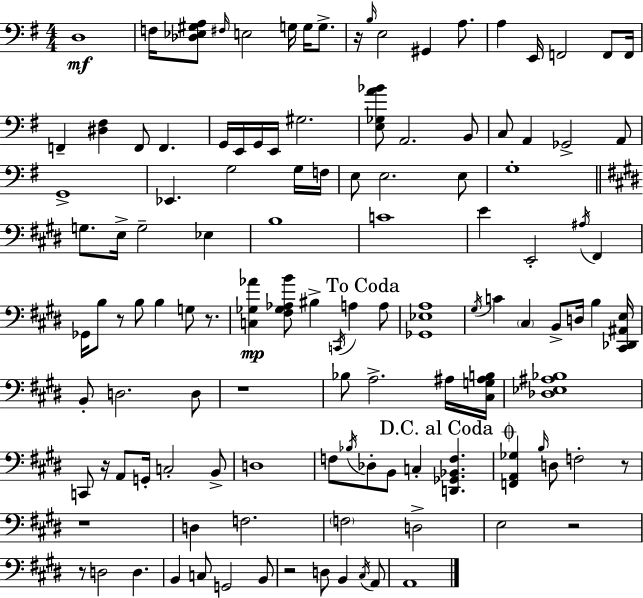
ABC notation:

X:1
T:
M:4/4
L:1/8
K:Em clef=bass
!mf!D,8 | =F,/2 [_D,_E,^G,A,] {^F,/2} =E,4 =G,/2 =G,/2 !accent!=G,3/2 | z/2 {B,/2} E,4 ^G,,2 A,3/2 | A,2 E,,/2 =F,,4 =F,, =F,,/2 |
!tenuto!=F,,2 [^D,^F,]2 =F,, =F,,3 | G,,/2 E,,/2 G,,/2 E,,/2 ^G,6 | [E,_G,A_B] A,,6 =B,, | C, A,,2 !accent!_G,,4 A,, |
!accent!G,,8 | _E,,3 G,4 G,/2 =F,/2 | E, E,6 E, | .G,8 ||
K:E clef=bass
=G,3/2 !accent!E,/2 !tenuto!=G,4 _E,2 | B,8 | =C8 | E2 .E,,4 {/^A,/2} F,,2 |
_G,,/2 B, z B, B,2 =G, z3/2 | !mp![=C,_G,_A]2 [F,_G,_A,B] !accent!^B,2 {/=C,,/2} =A,2 =A, "^To Coda"| [_G,,_E,A,]8 | {/G,/2} =C2 ^C,2 !accent!B,, =D,/2 B,2 [^C,,_D,,^A,,E,]/2 |
.B,, =D,6 =D, | z8 | _B, !accent!A,6 ^A,/2 [C,=G,^A,=B,]/2 | [_D,_E,^A,_B,]8 |
=C,, z/2 A,, .=G,,/2 .=C,4 !accent!B,, | =D,8 | =F, {/_B,/2} ._D, =B,, .=C,2 [=D,,_G,,_B,,=F,]3 "^D.C. al Coda"| !coda![=F,,A,,_G,]2 {B,/2} =D, .=F,4 z |
z8 | =D,2 =F,6 | =F,4 !accent!=D,4 | E,4 z4 |
z =D,4 =D,3 | B,,2 =C, =G,,4 B,, | z4 =D, B,,2 {/C,/2} A,, | A,,8 |]